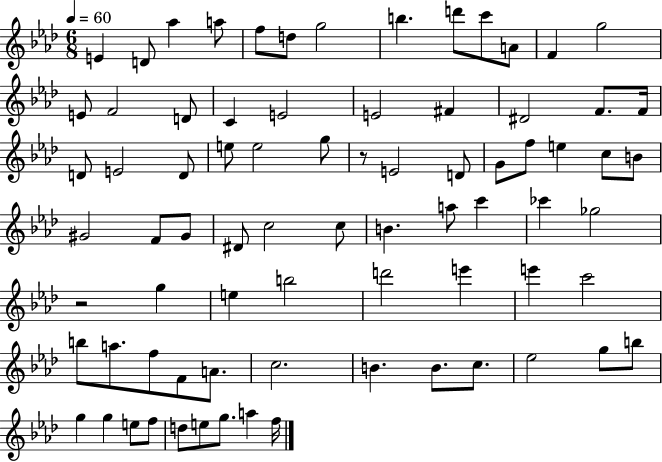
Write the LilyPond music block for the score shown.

{
  \clef treble
  \numericTimeSignature
  \time 6/8
  \key aes \major
  \tempo 4 = 60
  e'4 d'8 aes''4 a''8 | f''8 d''8 g''2 | b''4. d'''8 c'''8 a'8 | f'4 g''2 | \break e'8 f'2 d'8 | c'4 e'2 | e'2 fis'4 | dis'2 f'8. f'16 | \break d'8 e'2 d'8 | e''8 e''2 g''8 | r8 e'2 d'8 | g'8 f''8 e''4 c''8 b'8 | \break gis'2 f'8 gis'8 | dis'8 c''2 c''8 | b'4. a''8 c'''4 | ces'''4 ges''2 | \break r2 g''4 | e''4 b''2 | d'''2 e'''4 | e'''4 c'''2 | \break b''8 a''8. f''8 f'8 a'8. | c''2. | b'4. b'8. c''8. | ees''2 g''8 b''8 | \break g''4 g''4 e''8 f''8 | d''8 e''8 g''8. a''4 f''16 | \bar "|."
}